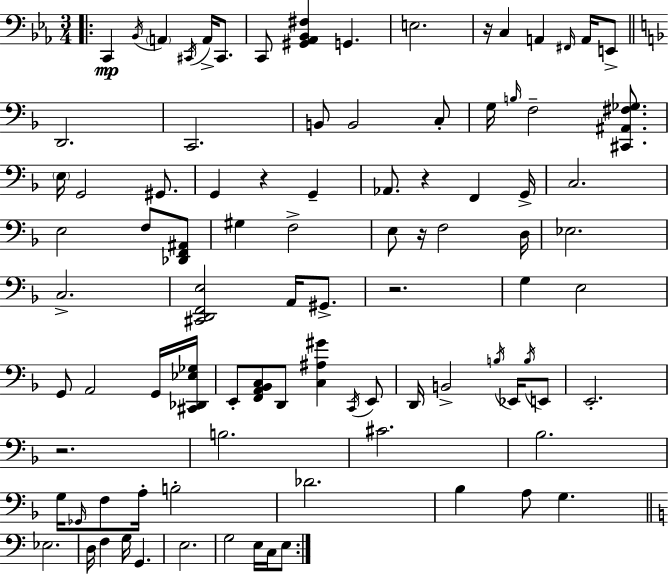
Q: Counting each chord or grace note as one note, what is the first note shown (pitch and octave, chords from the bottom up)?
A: C2